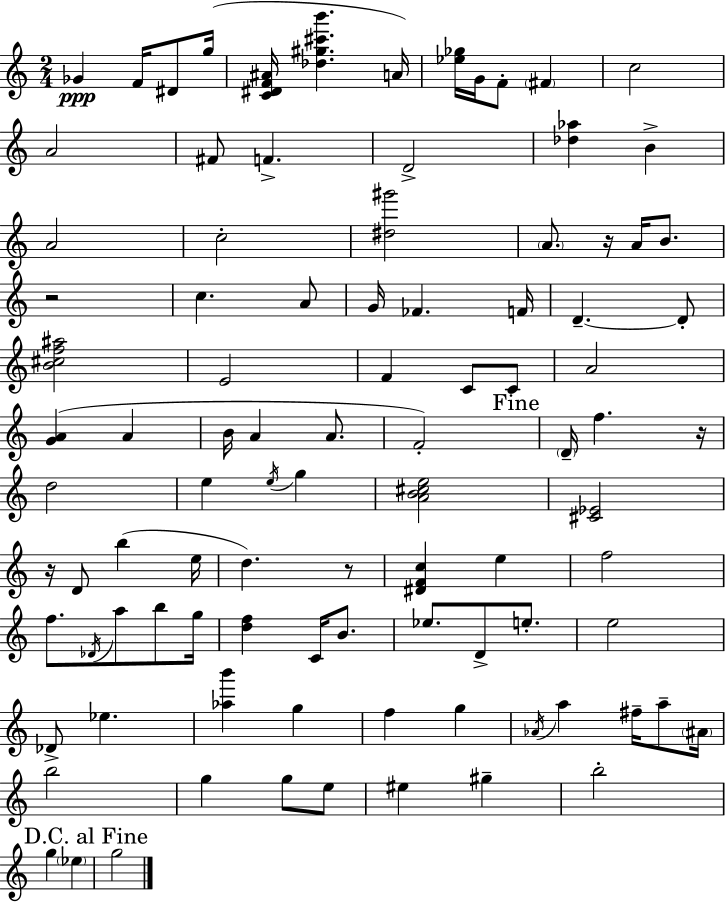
Gb4/q F4/s D#4/e G5/s [C4,D#4,F4,A#4]/s [Db5,G#5,C#6,B6]/q. A4/s [Eb5,Gb5]/s G4/s F4/e F#4/q C5/h A4/h F#4/e F4/q. D4/h [Db5,Ab5]/q B4/q A4/h C5/h [D#5,G#6]/h A4/e. R/s A4/s B4/e. R/h C5/q. A4/e G4/s Fb4/q. F4/s D4/q. D4/e [B4,C#5,F5,A#5]/h E4/h F4/q C4/e C4/e A4/h [G4,A4]/q A4/q B4/s A4/q A4/e. F4/h D4/s F5/q. R/s D5/h E5/q {E5/s} G5/q [A4,B4,C#5,E5]/h [C#4,Eb4]/h R/s D4/e B5/q E5/s D5/q. R/e [D#4,F4,C5]/q E5/q F5/h F5/e. {Db4/s} A5/e B5/e G5/s [D5,F5]/q C4/s B4/e. Eb5/e. D4/e E5/e. E5/h Db4/e Eb5/q. [Ab5,B6]/q G5/q F5/q G5/q {Ab4/s} A5/q F#5/s A5/e A#4/s B5/h G5/q G5/e E5/e E#5/q G#5/q B5/h G5/q Eb5/q G5/h